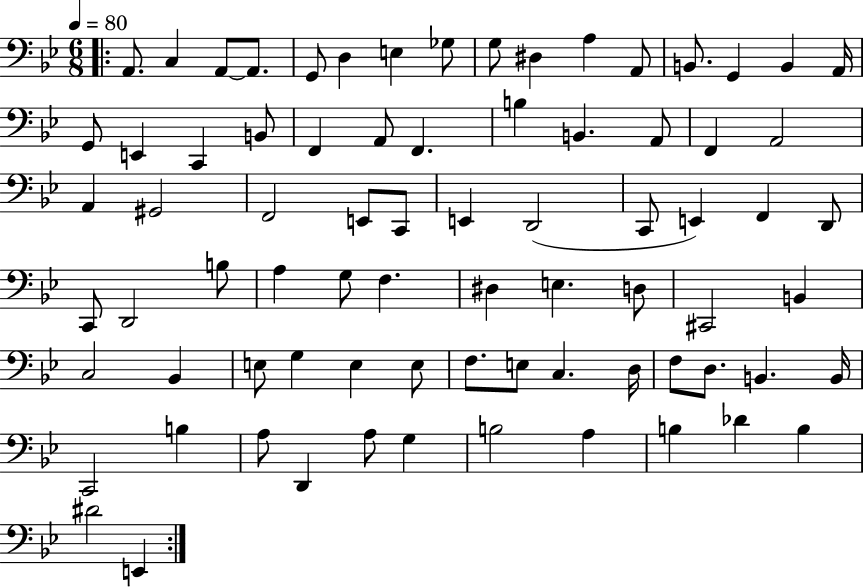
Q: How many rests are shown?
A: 0